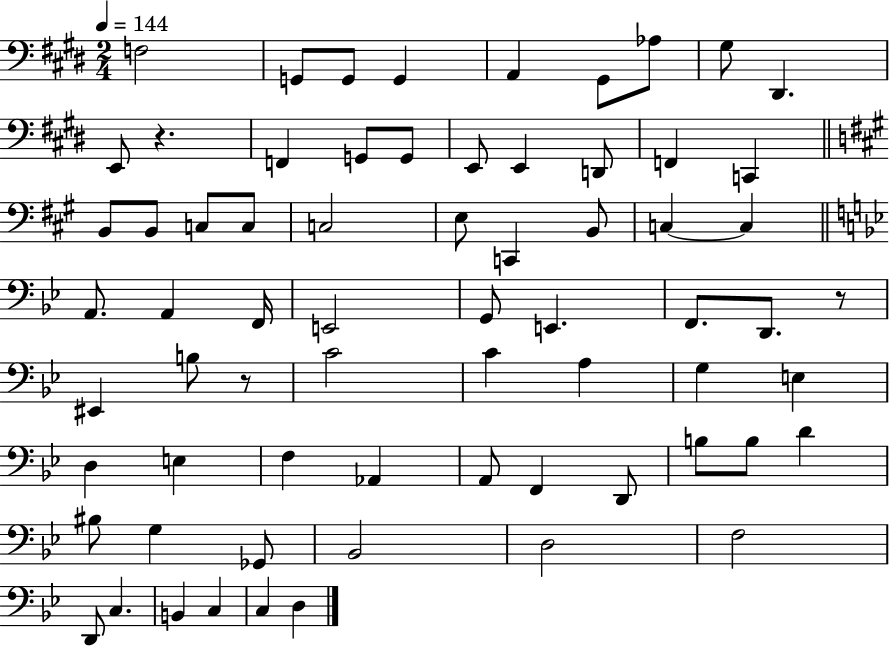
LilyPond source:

{
  \clef bass
  \numericTimeSignature
  \time 2/4
  \key e \major
  \tempo 4 = 144
  f2 | g,8 g,8 g,4 | a,4 gis,8 aes8 | gis8 dis,4. | \break e,8 r4. | f,4 g,8 g,8 | e,8 e,4 d,8 | f,4 c,4 | \break \bar "||" \break \key a \major b,8 b,8 c8 c8 | c2 | e8 c,4 b,8 | c4~ c4 | \break \bar "||" \break \key g \minor a,8. a,4 f,16 | e,2 | g,8 e,4. | f,8. d,8. r8 | \break eis,4 b8 r8 | c'2 | c'4 a4 | g4 e4 | \break d4 e4 | f4 aes,4 | a,8 f,4 d,8 | b8 b8 d'4 | \break bis8 g4 ges,8 | bes,2 | d2 | f2 | \break d,8 c4. | b,4 c4 | c4 d4 | \bar "|."
}